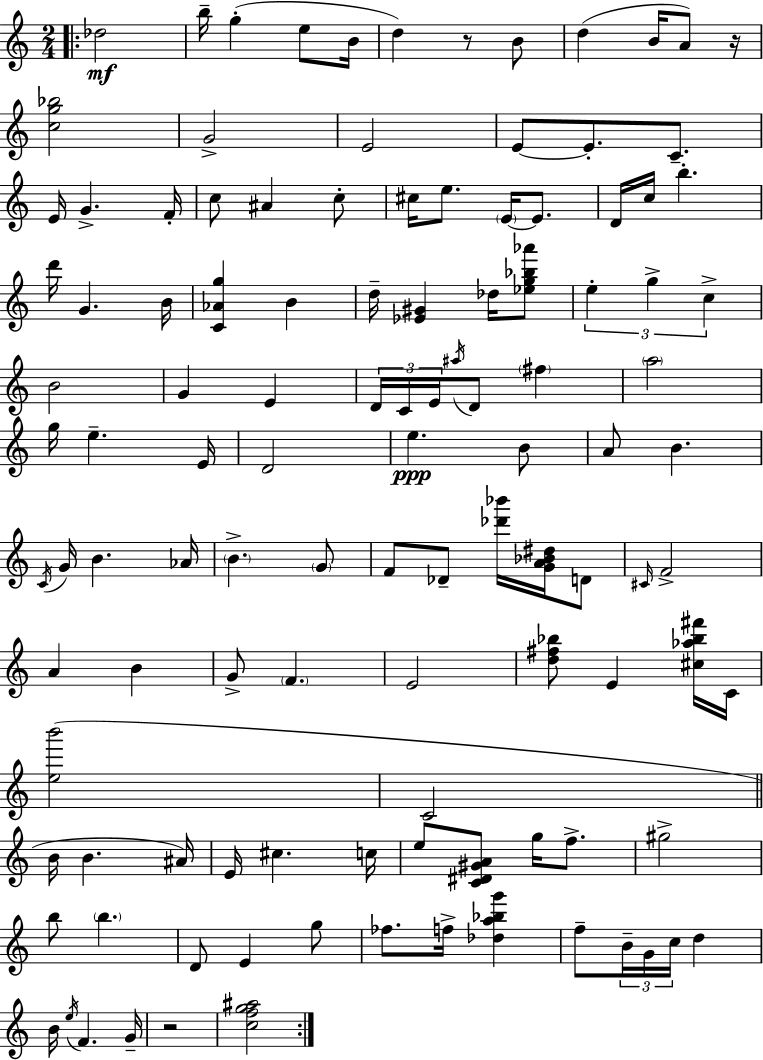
Db5/h B5/s G5/q E5/e B4/s D5/q R/e B4/e D5/q B4/s A4/e R/s [C5,G5,Bb5]/h G4/h E4/h E4/e E4/e. C4/e. E4/s G4/q. F4/s C5/e A#4/q C5/e C#5/s E5/e. E4/s E4/e. D4/s C5/s B5/q. D6/s G4/q. B4/s [C4,Ab4,G5]/q B4/q D5/s [Eb4,G#4]/q Db5/s [Eb5,G5,Bb5,Ab6]/e 3(E5/q G5/q C5/q) B4/h G4/q E4/q 3(D4/s C4/s E4/s) {A#5/s} D4/e F#5/q A5/h G5/s E5/q. E4/s D4/h E5/q. B4/e A4/e B4/q. {C4/s} G4/s B4/q. Ab4/s B4/q. G4/e F4/e Db4/e [Db6,Bb6]/s [G4,A4,Bb4,D#5]/s D4/e {C#4/s} F4/h A4/q B4/q G4/e F4/q. E4/h [D5,F#5,Bb5]/e E4/q [C#5,Ab5,Bb5,F#6]/s C4/s [E5,B6]/h C4/h B4/s B4/q. A#4/s E4/s C#5/q. C5/s E5/e [C4,D#4,G#4,A4]/e G5/s F5/e. G#5/h B5/e B5/q. D4/e E4/q G5/e Fb5/e. F5/s [Db5,A5,Bb5,G6]/q F5/e 3(B4/s G4/s C5/s) D5/q B4/s {E5/s} F4/q. G4/s R/h [C5,F5,G5,A#5]/h